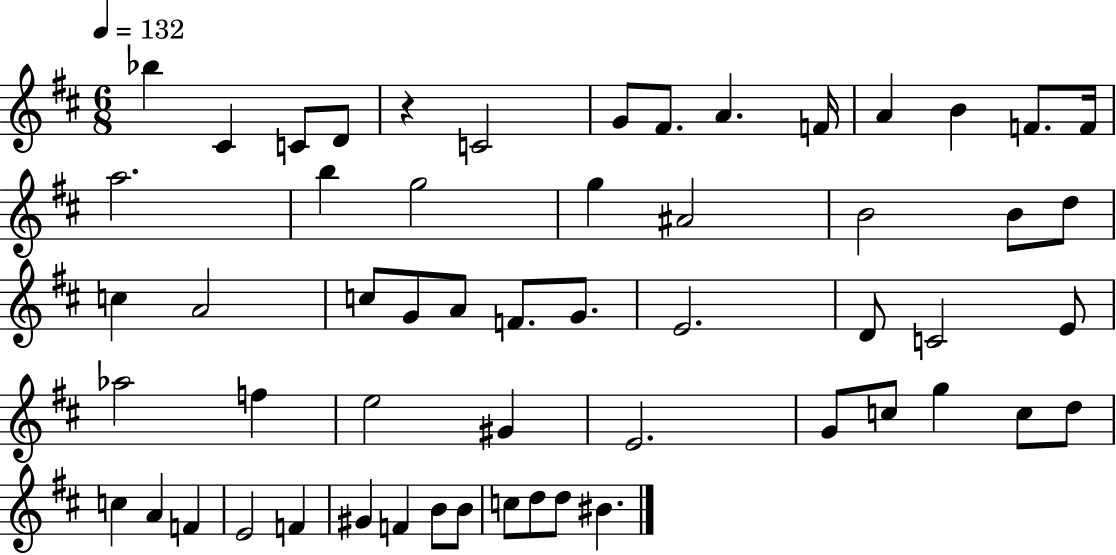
X:1
T:
M:6/8
L:1/8
Q:1/4=132
K:D
_b2 C2 =C D | z2 =C4 | G F3/2 A3 =F/2 | A2 B2 =F3/2 =F/2 |
a6 | b2 g4 | g2 ^A4 | B4 B d |
=c2 A4 | =c G A =F3/2 G3/2 | E6 | D =C4 E |
_a4 =f2 | e4 ^G2 | E6 | G =c g2 =c d |
=c2 A2 =F2 | E4 =F2 | ^G2 =F2 B B | =c d d ^B3 |]